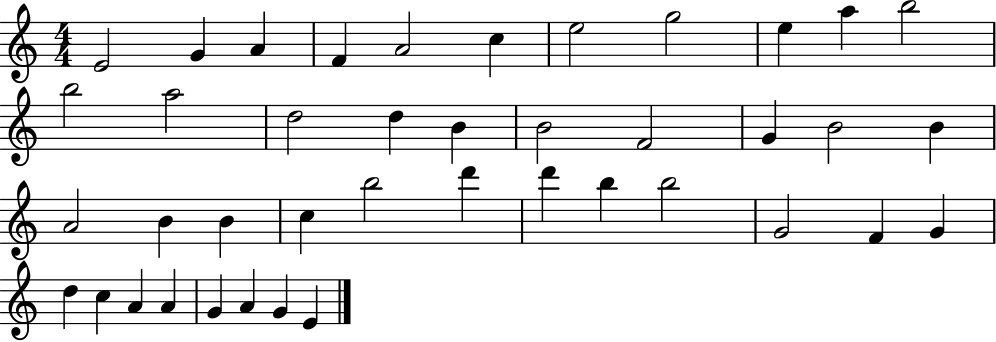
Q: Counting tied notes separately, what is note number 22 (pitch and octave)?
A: A4